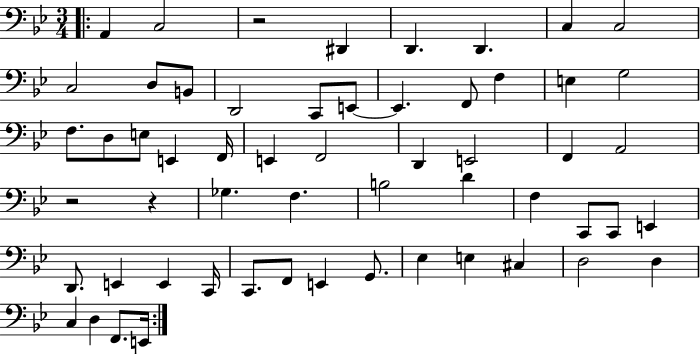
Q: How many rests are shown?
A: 3